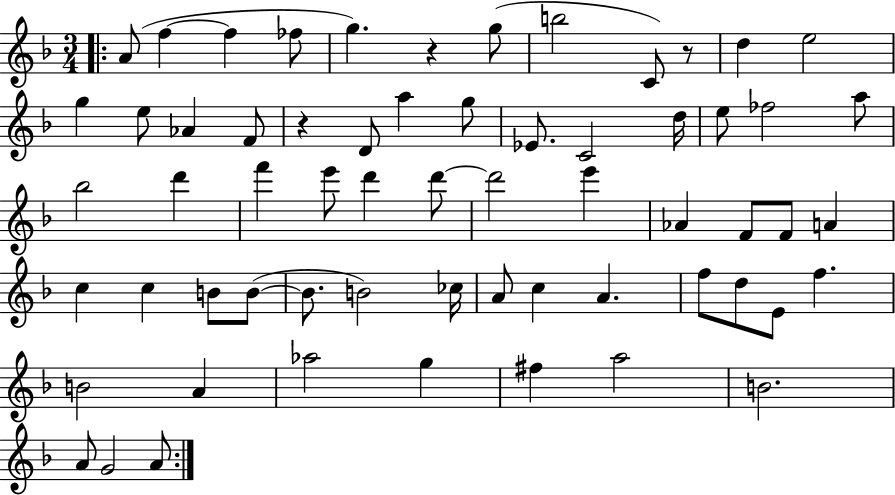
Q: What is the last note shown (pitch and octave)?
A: A4